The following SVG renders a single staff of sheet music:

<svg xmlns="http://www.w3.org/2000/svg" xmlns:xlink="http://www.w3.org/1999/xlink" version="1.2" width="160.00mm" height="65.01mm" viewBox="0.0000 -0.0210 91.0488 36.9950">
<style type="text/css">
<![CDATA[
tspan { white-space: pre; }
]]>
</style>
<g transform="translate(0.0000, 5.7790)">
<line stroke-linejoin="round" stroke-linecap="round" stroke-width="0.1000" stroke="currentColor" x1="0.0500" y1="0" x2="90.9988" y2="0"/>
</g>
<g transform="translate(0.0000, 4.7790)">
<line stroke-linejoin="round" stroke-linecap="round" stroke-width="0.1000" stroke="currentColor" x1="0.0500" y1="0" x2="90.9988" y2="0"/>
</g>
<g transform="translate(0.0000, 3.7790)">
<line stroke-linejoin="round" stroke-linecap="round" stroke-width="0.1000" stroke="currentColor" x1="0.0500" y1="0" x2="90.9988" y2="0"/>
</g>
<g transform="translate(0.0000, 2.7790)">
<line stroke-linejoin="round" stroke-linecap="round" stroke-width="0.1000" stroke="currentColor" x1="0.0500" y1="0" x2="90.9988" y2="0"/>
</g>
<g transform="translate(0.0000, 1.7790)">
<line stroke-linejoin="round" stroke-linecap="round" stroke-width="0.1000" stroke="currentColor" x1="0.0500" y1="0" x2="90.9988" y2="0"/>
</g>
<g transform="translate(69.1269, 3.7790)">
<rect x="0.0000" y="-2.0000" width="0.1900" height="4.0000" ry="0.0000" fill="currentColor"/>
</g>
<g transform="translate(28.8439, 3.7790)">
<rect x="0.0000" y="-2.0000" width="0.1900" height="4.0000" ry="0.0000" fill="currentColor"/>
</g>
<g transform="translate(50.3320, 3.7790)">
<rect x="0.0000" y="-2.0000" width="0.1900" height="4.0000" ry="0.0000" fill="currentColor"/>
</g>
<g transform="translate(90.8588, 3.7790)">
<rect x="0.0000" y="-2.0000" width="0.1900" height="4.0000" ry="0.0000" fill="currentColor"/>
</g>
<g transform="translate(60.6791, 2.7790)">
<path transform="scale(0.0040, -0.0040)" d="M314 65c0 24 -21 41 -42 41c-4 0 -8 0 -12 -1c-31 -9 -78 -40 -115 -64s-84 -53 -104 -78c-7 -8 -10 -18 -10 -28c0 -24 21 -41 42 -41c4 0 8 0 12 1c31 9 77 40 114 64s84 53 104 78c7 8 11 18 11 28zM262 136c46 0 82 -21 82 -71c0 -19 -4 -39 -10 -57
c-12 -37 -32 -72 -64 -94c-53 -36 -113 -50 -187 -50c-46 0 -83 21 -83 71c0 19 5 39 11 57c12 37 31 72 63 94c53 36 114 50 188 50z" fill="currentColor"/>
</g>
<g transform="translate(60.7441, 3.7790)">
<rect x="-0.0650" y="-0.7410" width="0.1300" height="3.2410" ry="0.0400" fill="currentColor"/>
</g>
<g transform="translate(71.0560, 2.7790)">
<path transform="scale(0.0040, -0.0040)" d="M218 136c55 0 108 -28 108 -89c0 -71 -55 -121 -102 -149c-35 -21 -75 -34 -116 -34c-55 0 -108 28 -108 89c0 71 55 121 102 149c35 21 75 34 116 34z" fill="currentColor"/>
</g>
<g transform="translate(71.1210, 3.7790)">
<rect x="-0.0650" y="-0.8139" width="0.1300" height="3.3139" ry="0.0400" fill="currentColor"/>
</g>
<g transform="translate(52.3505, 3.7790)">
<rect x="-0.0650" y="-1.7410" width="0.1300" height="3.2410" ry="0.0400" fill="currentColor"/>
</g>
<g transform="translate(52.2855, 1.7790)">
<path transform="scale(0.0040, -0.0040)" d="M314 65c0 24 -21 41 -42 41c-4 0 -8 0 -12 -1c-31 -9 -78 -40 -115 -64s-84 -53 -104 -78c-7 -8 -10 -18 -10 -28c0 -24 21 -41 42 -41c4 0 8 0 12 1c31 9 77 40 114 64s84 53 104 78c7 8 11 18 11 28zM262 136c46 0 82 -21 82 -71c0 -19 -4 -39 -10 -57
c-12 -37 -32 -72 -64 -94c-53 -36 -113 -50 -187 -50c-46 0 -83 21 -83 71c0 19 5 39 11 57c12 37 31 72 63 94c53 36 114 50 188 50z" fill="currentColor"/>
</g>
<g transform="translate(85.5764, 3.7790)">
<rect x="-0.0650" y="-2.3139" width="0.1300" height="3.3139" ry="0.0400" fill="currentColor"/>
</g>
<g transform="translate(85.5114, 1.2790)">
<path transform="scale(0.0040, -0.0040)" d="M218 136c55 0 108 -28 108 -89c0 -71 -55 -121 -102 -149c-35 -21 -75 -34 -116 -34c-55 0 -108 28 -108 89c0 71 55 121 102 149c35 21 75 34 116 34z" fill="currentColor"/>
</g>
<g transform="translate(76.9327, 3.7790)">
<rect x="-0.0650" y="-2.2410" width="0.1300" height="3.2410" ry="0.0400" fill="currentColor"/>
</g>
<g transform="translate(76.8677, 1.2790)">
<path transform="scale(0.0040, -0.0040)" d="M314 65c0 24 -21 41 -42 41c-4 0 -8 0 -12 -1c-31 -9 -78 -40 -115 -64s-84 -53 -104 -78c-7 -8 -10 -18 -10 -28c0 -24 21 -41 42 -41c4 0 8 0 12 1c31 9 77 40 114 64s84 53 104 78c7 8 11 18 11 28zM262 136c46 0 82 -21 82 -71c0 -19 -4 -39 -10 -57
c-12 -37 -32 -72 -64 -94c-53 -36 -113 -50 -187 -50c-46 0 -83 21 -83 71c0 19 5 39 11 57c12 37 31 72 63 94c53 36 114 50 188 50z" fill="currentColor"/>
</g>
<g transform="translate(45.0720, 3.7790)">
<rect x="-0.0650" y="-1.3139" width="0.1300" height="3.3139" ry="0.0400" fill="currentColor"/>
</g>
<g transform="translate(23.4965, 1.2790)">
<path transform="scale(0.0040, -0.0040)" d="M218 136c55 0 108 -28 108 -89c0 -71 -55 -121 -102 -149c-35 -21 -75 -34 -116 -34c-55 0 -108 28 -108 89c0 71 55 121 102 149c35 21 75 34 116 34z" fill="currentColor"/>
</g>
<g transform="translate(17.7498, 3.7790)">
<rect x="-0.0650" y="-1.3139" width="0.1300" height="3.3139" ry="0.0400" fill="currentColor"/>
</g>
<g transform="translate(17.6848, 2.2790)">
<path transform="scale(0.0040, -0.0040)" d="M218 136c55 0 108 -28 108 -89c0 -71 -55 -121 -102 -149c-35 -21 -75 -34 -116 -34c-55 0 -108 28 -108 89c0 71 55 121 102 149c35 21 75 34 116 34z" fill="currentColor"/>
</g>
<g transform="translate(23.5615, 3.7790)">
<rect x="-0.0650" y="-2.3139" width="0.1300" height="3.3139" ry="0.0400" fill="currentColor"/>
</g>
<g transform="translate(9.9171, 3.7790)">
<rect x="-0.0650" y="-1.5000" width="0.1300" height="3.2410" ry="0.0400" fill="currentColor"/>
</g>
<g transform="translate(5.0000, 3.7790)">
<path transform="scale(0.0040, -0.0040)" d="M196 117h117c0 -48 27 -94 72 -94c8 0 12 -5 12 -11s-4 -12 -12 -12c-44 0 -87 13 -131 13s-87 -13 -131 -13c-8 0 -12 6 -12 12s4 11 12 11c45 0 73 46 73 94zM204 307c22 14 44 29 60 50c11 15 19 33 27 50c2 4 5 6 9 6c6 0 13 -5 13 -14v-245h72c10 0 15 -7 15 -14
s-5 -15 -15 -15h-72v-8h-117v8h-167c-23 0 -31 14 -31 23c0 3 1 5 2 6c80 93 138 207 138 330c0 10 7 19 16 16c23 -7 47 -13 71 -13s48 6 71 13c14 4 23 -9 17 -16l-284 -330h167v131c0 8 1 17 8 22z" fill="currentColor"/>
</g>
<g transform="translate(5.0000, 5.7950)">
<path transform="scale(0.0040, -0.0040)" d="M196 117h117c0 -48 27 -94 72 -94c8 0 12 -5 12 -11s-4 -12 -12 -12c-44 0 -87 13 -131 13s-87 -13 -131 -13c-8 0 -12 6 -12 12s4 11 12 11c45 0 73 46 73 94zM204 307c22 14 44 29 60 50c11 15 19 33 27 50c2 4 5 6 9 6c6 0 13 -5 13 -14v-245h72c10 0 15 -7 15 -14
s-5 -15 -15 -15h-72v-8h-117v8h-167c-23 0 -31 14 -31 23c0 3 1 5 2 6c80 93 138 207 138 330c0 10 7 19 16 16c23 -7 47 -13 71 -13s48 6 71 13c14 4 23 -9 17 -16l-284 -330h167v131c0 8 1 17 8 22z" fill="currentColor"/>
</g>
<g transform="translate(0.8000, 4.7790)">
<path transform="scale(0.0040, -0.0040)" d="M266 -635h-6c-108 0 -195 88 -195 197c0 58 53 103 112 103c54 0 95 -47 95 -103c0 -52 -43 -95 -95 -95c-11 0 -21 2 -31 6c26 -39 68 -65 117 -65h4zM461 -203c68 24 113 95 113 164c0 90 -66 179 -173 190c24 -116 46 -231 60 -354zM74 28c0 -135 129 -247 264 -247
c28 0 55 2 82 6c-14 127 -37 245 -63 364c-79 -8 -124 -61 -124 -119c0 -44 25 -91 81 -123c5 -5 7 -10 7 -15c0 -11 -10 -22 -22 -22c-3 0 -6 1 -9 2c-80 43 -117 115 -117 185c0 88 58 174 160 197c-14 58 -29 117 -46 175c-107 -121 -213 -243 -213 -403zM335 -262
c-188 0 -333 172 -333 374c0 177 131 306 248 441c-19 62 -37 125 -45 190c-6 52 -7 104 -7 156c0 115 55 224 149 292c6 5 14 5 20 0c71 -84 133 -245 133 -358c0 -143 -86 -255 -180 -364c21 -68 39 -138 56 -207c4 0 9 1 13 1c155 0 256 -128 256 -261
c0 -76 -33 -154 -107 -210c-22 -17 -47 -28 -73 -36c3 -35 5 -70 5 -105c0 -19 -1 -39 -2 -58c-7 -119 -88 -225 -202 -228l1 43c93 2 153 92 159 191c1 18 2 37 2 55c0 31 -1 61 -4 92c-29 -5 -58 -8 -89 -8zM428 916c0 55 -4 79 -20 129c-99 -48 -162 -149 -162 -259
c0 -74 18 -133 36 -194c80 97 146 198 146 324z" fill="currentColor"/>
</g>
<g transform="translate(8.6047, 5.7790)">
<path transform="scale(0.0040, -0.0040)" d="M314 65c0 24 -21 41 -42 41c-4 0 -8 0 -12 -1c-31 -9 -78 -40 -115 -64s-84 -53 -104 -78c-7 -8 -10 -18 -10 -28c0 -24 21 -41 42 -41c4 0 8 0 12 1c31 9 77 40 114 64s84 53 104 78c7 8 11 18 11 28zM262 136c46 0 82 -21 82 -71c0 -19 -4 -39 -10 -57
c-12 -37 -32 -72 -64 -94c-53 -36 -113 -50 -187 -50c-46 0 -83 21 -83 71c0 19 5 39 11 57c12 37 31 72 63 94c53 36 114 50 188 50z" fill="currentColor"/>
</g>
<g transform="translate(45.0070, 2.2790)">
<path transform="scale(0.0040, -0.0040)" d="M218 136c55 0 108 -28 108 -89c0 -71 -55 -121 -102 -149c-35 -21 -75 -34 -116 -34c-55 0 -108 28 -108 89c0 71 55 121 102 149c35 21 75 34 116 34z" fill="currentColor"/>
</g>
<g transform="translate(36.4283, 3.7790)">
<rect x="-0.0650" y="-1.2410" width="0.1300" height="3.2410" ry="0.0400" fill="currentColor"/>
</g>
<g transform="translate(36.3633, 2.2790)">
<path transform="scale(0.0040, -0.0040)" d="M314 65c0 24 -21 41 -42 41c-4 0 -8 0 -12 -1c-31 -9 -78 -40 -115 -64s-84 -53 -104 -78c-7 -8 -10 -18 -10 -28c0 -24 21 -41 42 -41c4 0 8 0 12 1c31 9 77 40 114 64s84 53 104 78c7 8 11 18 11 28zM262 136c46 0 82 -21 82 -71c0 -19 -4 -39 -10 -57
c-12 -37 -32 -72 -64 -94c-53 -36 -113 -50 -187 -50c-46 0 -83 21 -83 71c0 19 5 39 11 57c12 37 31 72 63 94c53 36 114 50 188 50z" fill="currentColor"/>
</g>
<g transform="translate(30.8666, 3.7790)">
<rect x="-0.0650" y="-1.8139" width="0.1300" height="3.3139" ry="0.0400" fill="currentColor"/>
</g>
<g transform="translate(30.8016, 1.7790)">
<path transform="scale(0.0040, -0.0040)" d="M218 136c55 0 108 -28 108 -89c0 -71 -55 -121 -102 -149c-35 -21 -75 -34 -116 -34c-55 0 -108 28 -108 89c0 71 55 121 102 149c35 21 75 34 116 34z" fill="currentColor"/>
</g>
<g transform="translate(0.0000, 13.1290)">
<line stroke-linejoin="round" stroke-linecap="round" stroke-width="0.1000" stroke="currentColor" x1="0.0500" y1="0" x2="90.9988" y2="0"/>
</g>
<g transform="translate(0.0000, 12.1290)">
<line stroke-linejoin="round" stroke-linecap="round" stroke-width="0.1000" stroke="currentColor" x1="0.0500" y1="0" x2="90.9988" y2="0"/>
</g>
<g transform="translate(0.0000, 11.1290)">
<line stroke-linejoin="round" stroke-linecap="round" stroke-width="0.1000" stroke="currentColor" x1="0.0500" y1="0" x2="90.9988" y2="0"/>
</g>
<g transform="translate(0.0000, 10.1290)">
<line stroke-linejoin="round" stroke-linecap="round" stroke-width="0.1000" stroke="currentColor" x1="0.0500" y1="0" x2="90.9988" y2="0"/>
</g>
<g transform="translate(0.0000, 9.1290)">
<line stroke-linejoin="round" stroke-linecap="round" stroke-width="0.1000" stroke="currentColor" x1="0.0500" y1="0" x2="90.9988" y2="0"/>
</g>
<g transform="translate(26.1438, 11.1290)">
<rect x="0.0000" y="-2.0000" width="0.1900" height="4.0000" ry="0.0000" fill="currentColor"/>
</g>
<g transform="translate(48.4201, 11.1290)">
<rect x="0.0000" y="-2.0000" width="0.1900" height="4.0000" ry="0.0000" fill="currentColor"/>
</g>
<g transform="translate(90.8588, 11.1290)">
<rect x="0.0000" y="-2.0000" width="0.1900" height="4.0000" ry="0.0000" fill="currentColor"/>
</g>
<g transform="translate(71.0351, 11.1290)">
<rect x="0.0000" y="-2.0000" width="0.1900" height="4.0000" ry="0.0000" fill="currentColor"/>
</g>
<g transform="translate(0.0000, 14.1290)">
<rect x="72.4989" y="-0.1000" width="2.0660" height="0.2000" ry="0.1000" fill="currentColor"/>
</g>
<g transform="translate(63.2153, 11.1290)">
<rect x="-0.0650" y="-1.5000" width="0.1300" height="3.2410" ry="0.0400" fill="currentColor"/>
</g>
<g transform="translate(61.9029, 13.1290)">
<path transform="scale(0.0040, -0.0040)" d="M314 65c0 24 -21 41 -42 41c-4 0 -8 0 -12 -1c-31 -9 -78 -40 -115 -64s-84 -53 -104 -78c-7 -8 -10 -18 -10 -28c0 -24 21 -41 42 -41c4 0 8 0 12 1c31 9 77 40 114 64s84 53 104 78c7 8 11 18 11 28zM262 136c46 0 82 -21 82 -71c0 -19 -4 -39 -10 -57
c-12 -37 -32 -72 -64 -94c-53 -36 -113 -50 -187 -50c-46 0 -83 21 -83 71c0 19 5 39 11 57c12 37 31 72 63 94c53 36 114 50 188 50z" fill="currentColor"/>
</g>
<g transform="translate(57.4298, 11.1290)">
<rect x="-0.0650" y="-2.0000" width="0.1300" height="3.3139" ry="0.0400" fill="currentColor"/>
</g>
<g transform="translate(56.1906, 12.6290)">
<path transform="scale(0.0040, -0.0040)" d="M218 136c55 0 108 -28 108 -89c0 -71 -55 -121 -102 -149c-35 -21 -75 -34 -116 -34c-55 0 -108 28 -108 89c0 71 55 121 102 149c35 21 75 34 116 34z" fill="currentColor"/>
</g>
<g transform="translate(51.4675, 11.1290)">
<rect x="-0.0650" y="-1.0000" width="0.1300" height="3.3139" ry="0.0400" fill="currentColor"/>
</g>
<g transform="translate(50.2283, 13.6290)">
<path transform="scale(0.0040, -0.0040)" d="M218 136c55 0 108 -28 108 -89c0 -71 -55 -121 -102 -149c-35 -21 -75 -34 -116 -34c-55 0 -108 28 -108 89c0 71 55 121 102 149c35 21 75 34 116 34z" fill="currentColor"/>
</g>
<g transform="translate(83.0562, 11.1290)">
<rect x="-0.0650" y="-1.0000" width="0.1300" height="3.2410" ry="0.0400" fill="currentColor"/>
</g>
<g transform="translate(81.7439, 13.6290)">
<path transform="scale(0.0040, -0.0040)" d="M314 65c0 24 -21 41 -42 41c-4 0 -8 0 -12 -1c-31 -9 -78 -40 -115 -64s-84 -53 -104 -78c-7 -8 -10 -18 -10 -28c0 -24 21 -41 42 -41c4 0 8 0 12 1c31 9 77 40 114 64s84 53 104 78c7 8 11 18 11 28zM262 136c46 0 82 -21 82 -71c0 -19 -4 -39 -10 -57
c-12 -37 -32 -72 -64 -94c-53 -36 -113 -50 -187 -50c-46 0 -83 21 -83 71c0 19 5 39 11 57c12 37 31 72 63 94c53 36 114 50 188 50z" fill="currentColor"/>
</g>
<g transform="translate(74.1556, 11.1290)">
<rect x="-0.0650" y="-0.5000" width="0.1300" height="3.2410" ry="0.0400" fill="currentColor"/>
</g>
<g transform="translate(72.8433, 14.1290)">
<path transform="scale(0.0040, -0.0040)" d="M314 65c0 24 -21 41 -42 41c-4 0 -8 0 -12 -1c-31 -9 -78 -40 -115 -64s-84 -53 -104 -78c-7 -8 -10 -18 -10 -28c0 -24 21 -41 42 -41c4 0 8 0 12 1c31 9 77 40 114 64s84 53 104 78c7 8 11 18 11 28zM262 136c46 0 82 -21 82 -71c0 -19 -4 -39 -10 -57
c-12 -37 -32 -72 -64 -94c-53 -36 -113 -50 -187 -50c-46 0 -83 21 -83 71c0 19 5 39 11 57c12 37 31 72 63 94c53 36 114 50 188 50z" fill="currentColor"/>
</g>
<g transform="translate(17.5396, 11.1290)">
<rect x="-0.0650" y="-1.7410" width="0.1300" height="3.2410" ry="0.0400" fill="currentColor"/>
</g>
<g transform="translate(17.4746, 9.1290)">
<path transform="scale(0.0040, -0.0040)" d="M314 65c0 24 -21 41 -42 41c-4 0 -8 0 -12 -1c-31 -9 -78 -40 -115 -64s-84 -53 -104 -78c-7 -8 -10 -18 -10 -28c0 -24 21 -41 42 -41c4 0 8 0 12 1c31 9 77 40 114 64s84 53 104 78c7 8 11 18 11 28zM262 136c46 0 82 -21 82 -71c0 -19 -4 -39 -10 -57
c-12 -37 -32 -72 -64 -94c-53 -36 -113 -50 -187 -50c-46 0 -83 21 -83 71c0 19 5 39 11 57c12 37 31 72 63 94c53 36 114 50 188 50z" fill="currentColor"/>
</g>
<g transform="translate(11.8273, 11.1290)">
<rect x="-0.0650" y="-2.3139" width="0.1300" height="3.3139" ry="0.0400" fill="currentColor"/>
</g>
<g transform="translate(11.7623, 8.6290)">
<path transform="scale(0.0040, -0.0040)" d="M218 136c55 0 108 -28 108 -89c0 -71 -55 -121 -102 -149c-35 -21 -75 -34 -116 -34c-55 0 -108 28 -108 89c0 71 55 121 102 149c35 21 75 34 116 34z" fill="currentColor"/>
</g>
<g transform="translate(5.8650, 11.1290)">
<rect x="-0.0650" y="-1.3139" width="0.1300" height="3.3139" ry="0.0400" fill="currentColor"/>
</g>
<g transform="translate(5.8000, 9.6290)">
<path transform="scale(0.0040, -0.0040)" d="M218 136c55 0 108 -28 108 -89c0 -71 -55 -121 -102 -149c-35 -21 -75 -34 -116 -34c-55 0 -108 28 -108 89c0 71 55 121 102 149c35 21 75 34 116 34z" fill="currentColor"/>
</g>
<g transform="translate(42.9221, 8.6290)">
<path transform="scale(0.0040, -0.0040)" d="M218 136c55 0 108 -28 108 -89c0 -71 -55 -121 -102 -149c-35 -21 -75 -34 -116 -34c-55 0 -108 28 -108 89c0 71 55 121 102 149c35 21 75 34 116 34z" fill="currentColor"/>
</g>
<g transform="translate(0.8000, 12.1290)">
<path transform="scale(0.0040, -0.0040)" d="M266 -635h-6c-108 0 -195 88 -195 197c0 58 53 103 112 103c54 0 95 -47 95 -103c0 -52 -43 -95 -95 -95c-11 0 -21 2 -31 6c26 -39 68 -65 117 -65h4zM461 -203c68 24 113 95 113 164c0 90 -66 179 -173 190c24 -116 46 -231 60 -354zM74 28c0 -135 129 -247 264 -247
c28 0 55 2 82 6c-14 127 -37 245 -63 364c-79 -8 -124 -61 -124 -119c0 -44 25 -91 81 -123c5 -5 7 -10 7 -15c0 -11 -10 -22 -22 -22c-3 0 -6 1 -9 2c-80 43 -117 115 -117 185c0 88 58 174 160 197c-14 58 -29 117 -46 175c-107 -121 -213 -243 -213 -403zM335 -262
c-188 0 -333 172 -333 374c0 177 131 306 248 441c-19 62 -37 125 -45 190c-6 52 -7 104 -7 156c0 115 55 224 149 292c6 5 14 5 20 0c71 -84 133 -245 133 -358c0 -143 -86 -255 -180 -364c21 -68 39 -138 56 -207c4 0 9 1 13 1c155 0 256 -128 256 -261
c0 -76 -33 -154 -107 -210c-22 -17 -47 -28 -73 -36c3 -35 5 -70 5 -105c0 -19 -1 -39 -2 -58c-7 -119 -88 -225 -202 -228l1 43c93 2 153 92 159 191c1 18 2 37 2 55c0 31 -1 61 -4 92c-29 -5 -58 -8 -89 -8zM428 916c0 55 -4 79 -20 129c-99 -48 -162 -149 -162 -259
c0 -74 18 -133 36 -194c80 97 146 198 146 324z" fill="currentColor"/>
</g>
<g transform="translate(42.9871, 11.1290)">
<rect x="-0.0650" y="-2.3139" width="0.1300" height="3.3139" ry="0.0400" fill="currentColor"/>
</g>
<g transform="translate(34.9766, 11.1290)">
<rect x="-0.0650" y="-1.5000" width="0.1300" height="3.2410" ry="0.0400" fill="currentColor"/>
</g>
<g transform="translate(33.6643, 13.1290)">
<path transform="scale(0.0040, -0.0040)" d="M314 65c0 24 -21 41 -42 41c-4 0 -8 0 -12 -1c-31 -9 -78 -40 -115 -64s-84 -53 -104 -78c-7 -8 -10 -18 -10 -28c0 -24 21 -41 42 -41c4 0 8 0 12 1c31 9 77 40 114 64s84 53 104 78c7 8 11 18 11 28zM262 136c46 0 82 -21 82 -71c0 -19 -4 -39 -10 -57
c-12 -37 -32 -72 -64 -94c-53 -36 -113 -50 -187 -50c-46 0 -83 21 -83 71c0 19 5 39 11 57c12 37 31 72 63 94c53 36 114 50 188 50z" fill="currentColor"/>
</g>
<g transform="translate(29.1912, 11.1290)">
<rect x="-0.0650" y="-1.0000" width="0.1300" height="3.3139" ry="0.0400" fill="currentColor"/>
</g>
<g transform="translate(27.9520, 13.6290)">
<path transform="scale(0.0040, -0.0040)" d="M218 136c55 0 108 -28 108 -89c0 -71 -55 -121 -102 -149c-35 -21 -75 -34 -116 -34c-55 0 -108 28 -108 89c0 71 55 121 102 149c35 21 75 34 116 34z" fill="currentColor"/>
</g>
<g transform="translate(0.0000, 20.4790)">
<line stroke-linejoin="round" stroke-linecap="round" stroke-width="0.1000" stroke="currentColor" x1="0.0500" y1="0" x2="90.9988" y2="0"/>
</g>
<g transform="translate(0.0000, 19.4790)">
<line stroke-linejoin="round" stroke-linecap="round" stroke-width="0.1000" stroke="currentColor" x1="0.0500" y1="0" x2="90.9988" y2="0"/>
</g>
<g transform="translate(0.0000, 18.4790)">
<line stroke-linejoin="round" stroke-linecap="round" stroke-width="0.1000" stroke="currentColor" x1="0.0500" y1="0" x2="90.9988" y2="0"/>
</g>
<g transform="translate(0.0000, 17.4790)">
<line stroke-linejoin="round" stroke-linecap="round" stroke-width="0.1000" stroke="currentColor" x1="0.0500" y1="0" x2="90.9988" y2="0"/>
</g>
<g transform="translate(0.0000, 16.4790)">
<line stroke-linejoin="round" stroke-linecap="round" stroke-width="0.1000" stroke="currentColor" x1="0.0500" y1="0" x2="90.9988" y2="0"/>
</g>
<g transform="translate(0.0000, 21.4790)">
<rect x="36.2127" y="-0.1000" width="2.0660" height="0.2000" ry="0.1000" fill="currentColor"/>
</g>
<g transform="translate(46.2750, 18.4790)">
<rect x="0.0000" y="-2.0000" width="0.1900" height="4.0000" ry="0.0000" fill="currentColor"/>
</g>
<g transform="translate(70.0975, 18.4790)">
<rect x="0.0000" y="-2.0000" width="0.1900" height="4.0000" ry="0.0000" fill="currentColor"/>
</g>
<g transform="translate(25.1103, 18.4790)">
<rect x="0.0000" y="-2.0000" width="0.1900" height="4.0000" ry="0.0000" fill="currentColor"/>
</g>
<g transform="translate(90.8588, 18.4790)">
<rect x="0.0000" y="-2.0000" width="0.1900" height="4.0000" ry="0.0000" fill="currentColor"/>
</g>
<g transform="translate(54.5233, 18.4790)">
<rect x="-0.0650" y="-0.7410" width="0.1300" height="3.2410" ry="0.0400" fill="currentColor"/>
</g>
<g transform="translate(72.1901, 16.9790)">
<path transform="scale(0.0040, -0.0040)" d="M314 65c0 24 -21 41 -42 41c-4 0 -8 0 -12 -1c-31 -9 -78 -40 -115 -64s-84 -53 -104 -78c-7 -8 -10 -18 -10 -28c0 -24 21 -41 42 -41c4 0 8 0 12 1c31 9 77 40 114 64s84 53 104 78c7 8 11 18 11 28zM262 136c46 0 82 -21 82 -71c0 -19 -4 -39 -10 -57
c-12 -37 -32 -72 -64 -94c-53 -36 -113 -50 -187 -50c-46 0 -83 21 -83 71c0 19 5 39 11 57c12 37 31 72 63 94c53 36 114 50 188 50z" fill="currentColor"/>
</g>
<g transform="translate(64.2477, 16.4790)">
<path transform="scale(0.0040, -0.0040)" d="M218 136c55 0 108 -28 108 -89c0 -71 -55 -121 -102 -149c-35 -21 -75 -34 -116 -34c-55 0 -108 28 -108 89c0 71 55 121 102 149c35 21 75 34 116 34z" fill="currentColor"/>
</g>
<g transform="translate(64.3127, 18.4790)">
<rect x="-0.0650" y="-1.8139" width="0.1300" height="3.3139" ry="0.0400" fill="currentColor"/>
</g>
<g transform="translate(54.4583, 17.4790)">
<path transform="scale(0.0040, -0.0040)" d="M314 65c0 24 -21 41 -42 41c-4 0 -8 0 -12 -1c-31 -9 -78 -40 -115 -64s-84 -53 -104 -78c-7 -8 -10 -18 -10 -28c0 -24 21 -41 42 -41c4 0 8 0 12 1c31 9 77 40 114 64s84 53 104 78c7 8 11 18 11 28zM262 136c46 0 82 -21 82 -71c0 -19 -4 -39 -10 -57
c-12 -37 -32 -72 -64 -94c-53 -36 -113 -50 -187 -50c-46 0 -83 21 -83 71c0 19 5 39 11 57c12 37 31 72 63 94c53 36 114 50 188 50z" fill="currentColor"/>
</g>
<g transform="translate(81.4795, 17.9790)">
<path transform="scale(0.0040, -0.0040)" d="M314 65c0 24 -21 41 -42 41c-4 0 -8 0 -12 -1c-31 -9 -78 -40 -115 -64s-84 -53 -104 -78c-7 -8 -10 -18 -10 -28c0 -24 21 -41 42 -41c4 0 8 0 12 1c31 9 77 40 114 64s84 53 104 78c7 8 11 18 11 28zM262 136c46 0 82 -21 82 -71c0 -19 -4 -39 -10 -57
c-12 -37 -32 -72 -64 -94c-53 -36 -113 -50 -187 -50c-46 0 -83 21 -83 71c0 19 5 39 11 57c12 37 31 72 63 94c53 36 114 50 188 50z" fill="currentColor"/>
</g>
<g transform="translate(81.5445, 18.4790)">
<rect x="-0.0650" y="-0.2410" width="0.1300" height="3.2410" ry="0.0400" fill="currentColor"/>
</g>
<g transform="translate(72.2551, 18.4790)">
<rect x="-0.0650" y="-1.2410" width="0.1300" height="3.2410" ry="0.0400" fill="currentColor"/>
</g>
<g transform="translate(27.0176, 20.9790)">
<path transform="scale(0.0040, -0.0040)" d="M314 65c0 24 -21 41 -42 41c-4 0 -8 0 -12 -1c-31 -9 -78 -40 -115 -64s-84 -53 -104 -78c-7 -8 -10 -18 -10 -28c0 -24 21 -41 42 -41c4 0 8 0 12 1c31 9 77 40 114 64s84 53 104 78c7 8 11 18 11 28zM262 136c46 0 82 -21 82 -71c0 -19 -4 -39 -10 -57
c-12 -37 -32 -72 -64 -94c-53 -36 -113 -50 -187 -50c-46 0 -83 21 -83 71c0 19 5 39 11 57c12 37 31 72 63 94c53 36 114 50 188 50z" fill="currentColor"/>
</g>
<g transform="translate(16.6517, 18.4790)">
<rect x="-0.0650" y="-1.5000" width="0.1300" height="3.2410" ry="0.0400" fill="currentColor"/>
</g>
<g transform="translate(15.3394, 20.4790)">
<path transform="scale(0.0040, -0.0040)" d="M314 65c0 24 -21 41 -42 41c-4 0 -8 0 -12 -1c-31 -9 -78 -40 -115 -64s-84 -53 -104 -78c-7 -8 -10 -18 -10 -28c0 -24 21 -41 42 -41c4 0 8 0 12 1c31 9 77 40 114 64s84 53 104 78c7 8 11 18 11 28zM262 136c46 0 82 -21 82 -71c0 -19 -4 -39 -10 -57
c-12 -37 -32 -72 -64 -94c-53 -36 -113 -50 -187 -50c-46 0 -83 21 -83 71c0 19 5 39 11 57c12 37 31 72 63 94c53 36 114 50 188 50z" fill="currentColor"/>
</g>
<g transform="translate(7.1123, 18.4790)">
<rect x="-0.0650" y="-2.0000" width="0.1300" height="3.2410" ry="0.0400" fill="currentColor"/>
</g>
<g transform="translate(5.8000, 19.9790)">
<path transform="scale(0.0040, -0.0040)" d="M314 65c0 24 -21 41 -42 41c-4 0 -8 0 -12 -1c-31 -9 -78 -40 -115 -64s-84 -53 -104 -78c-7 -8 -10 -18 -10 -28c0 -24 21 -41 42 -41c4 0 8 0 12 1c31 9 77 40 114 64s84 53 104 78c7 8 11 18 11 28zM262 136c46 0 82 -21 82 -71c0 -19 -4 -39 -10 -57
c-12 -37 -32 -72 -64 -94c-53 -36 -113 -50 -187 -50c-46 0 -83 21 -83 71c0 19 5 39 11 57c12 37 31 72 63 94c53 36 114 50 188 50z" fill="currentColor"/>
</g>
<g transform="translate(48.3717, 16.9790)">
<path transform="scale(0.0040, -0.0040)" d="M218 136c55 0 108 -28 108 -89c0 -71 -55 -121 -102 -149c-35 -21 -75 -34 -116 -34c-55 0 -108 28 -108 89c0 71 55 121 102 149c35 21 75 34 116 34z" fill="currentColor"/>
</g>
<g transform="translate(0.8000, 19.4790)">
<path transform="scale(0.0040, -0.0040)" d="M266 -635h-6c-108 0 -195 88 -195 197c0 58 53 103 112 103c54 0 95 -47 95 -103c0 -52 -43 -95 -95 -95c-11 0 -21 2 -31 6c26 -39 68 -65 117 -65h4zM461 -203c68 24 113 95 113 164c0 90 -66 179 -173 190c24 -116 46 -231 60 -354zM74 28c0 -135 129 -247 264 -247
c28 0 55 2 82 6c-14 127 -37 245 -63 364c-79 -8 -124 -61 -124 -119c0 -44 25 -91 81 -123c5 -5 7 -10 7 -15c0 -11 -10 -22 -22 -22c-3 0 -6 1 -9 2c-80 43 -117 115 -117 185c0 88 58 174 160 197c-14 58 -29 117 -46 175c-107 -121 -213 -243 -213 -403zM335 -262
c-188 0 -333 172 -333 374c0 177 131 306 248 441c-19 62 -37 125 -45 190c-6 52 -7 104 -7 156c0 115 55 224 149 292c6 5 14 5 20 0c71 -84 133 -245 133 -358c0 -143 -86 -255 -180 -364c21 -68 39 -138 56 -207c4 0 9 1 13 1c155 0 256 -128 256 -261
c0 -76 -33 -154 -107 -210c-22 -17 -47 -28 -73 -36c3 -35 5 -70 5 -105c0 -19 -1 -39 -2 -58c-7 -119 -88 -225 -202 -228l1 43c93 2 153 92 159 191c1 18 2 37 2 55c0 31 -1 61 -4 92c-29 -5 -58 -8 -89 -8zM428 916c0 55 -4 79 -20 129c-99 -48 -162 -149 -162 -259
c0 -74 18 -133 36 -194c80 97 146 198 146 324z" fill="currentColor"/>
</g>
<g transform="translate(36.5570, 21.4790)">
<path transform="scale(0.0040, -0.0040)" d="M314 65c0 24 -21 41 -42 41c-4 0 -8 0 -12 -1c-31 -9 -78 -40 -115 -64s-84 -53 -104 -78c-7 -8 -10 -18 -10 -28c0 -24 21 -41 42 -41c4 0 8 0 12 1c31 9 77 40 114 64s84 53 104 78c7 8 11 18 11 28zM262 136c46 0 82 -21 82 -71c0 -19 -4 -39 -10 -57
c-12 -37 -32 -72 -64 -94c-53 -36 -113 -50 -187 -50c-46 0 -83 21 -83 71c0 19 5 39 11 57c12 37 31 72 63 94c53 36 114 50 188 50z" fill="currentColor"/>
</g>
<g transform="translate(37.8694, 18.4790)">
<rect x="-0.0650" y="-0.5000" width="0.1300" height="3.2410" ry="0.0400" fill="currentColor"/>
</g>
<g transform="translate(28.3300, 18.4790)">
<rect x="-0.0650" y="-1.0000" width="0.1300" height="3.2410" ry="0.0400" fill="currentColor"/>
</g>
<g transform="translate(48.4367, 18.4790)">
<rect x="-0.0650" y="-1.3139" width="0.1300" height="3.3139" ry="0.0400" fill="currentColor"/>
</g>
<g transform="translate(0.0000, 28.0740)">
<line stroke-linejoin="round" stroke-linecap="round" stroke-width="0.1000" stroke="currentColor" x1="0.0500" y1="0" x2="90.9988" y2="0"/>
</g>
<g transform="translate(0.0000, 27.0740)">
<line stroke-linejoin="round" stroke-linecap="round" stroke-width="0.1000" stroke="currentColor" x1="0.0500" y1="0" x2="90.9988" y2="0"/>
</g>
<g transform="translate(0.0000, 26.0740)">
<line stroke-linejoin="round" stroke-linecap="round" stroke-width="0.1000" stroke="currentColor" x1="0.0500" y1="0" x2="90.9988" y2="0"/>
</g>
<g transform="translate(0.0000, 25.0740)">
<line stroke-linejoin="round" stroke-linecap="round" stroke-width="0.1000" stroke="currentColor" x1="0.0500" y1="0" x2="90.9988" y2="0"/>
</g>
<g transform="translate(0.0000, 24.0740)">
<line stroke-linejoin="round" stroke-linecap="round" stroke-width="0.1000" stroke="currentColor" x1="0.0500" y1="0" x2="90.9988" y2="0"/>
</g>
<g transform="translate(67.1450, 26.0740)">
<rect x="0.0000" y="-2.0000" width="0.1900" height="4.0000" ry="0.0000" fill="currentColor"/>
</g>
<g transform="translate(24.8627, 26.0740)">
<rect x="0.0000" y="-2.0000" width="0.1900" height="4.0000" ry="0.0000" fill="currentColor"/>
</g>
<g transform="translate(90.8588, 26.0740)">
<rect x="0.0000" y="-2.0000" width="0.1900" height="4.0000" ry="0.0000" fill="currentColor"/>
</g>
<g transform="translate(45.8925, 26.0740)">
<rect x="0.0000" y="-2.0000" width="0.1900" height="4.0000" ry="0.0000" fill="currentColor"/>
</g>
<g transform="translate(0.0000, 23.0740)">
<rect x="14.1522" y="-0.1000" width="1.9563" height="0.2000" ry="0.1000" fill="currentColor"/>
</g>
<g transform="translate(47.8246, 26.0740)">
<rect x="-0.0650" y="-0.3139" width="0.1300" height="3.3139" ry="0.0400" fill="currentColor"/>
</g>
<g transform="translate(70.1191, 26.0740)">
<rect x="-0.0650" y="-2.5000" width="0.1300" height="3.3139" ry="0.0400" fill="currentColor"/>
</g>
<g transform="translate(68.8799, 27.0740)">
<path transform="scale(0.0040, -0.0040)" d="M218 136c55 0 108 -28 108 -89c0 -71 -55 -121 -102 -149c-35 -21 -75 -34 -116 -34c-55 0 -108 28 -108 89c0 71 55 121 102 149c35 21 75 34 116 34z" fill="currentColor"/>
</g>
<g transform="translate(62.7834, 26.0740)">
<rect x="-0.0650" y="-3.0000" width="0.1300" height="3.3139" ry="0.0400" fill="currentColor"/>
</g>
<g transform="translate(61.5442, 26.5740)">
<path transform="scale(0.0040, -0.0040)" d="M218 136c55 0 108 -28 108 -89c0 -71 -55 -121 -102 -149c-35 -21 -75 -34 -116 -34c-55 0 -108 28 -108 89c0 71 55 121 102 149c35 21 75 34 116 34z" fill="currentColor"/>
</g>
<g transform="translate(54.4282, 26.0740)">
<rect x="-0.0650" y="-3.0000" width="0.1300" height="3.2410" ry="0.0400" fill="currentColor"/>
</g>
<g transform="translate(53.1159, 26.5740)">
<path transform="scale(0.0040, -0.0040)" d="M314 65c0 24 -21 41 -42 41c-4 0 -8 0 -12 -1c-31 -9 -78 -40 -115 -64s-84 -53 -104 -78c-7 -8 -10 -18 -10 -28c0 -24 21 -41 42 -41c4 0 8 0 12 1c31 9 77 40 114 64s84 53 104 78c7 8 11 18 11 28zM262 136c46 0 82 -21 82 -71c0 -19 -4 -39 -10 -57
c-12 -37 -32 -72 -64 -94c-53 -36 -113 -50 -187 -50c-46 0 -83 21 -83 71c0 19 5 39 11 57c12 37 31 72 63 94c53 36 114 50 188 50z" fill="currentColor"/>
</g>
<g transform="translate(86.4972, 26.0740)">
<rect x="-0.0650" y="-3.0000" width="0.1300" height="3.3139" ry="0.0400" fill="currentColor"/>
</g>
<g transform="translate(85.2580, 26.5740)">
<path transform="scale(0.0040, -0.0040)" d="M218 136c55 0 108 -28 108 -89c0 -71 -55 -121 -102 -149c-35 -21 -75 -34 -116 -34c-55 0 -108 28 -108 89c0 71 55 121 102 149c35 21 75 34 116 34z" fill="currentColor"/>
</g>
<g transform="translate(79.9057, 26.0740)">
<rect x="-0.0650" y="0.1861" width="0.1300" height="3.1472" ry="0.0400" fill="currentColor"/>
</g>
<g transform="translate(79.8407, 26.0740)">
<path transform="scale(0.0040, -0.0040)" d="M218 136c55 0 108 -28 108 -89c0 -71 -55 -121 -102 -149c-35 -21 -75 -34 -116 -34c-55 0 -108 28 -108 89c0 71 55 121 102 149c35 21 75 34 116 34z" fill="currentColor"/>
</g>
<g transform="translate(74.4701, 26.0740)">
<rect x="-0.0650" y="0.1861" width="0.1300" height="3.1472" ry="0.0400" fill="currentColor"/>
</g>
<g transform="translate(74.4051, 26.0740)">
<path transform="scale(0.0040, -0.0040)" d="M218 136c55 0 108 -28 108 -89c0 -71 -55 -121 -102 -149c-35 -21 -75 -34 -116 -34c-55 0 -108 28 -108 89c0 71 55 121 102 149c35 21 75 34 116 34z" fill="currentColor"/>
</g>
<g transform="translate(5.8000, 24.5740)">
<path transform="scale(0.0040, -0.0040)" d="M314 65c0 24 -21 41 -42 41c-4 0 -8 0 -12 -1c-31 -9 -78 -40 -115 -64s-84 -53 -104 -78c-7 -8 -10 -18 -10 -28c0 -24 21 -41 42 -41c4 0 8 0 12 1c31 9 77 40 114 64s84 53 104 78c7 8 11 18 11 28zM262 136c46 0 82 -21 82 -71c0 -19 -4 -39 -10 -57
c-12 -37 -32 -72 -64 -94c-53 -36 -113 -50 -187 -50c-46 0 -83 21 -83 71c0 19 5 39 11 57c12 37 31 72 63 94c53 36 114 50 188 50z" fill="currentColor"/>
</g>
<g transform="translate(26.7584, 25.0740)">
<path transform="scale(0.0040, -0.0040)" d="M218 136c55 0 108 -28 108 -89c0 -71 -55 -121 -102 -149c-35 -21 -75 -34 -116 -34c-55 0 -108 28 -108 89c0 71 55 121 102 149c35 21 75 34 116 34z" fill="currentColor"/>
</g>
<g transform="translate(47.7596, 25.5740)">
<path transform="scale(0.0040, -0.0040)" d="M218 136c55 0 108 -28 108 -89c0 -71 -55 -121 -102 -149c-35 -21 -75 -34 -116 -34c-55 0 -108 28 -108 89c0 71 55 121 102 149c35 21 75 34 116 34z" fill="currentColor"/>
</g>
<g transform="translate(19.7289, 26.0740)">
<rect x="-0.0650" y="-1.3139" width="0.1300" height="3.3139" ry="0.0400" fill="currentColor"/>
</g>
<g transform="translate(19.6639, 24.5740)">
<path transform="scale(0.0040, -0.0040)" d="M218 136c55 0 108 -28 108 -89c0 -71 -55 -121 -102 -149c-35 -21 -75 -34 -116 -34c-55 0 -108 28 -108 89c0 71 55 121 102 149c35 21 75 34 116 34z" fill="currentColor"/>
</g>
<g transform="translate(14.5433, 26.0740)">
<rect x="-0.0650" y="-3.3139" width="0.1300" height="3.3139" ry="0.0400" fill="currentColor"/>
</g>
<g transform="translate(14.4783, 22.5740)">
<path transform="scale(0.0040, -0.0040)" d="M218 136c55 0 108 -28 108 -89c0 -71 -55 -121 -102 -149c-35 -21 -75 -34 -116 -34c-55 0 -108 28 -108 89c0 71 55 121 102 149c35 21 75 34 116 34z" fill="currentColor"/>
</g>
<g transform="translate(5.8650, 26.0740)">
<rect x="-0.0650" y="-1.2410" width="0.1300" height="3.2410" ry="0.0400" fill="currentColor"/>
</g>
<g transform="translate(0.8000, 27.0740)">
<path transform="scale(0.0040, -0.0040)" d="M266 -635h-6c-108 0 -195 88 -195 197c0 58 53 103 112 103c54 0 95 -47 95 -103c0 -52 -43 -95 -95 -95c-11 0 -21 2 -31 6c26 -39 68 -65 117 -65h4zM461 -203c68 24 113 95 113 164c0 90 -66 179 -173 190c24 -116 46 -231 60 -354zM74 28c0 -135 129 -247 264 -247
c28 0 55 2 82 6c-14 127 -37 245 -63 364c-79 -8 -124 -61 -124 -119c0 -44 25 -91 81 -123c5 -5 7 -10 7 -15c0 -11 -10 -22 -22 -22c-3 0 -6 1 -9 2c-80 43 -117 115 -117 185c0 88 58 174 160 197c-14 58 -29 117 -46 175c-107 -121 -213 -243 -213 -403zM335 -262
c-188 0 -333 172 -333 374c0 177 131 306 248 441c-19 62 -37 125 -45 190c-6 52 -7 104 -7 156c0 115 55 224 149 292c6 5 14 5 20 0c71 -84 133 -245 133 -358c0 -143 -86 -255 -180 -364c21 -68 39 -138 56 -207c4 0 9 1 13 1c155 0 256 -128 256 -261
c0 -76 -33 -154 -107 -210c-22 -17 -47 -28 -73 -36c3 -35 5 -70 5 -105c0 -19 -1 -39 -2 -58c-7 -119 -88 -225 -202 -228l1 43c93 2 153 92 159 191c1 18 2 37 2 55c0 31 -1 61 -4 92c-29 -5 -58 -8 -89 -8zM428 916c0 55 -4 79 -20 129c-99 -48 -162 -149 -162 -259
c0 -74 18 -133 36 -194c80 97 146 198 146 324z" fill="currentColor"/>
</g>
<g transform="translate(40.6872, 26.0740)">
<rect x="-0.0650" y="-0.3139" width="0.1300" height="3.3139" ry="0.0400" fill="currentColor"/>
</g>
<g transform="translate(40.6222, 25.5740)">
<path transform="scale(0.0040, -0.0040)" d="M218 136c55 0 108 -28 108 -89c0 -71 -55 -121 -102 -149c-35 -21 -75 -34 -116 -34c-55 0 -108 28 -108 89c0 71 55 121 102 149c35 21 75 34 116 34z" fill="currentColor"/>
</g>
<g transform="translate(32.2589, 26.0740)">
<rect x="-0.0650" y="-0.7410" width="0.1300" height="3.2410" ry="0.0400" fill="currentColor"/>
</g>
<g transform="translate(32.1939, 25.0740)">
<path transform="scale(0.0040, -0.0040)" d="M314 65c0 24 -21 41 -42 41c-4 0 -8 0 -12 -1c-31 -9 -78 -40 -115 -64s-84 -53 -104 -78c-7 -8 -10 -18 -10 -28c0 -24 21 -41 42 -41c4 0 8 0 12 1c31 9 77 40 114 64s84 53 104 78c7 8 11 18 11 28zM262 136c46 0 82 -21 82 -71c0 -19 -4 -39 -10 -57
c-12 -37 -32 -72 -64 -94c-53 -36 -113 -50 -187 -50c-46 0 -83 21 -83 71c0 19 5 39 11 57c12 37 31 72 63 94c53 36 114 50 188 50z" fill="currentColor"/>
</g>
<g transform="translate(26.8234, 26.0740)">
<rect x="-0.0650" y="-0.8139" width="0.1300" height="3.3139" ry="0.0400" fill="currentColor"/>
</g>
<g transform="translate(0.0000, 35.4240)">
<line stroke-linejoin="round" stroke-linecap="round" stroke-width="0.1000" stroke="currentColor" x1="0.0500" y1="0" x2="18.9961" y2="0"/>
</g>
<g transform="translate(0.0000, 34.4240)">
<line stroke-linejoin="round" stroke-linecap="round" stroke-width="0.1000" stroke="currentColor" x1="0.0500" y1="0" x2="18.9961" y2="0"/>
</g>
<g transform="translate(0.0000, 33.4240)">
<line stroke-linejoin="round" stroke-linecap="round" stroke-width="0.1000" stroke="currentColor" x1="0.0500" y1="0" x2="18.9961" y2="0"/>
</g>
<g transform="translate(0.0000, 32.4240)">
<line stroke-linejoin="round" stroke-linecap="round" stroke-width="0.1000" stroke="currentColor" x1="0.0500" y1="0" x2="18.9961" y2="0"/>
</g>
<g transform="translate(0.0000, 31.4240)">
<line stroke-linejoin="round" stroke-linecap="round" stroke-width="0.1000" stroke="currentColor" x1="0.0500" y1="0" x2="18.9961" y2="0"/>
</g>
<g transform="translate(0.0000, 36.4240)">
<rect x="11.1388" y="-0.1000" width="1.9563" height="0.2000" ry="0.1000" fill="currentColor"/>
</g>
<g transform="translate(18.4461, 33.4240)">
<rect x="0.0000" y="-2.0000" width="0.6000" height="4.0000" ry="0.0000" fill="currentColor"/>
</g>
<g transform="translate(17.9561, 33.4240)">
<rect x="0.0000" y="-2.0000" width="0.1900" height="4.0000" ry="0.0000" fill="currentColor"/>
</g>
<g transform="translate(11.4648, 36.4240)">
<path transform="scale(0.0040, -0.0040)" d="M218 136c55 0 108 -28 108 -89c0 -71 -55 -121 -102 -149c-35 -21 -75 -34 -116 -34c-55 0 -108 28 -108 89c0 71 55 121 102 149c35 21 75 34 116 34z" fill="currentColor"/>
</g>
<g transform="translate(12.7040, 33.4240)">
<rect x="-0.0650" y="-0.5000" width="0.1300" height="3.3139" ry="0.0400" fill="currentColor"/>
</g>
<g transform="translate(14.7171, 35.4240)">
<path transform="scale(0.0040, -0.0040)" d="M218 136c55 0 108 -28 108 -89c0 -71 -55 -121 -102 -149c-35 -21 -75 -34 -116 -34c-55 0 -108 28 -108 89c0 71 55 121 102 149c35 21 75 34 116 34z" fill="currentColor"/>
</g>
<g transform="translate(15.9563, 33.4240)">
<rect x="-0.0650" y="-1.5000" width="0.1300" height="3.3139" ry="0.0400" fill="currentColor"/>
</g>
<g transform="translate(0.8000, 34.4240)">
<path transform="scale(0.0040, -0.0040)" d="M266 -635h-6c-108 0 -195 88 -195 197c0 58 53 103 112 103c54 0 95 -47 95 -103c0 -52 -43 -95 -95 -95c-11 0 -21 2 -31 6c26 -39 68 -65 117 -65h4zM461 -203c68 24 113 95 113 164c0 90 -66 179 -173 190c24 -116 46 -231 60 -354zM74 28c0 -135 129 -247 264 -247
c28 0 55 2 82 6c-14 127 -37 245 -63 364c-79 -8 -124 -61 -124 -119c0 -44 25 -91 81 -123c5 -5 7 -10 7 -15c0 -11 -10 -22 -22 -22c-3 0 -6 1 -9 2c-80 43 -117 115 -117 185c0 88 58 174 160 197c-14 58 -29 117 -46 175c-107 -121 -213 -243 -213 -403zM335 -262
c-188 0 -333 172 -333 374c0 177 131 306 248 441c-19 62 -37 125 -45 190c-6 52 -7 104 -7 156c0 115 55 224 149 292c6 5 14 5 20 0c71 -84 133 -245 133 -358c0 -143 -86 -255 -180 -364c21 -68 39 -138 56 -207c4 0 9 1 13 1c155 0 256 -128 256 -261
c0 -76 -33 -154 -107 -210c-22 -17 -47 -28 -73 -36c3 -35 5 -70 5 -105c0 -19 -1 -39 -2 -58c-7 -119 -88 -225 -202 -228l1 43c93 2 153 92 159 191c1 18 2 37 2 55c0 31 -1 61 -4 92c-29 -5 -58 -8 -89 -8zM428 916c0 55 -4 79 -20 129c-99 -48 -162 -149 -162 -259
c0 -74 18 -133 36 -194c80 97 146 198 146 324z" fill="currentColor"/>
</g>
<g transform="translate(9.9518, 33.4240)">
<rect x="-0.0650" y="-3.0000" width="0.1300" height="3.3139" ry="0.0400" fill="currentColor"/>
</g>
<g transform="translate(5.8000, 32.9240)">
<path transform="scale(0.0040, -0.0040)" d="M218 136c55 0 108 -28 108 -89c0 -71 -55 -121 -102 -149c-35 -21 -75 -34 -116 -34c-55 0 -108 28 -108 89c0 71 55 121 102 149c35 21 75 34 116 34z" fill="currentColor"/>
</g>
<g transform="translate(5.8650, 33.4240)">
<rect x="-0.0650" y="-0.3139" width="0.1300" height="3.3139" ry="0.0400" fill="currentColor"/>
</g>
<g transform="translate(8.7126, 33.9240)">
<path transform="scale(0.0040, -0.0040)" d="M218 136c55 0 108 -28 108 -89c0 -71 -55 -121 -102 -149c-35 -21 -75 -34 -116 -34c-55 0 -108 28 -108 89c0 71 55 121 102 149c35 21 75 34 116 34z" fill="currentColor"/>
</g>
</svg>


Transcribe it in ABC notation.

X:1
T:
M:4/4
L:1/8
K:C
E4 e2 g2 | f2 e4 e2 | f4 d4 | d2 g4 g2 |
e2 g2 f4 | D2 E4 g2 | D2 F2 E4 | C4 D4 |
F4 E4 | D4 C4 | e2 d4 f2 | e4 c4 |
e4 b2 e2 | d2 d4 c2 | c2 A4 A2 | G2 B2 B2 A2 |
c2 A2 C2 E2 |]